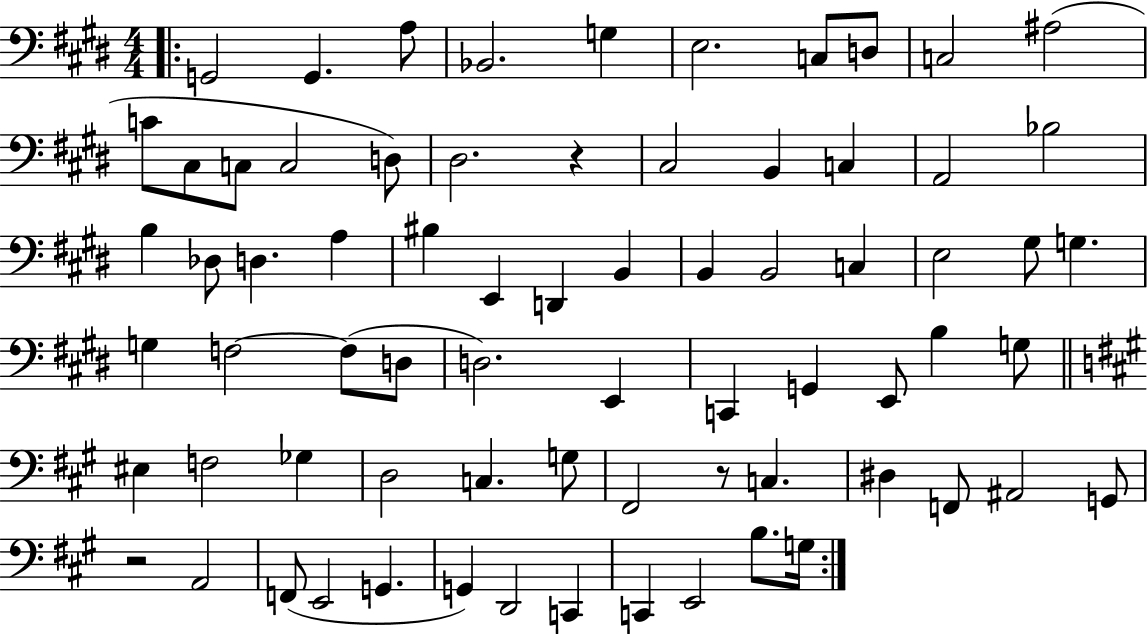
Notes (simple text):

G2/h G2/q. A3/e Bb2/h. G3/q E3/h. C3/e D3/e C3/h A#3/h C4/e C#3/e C3/e C3/h D3/e D#3/h. R/q C#3/h B2/q C3/q A2/h Bb3/h B3/q Db3/e D3/q. A3/q B#3/q E2/q D2/q B2/q B2/q B2/h C3/q E3/h G#3/e G3/q. G3/q F3/h F3/e D3/e D3/h. E2/q C2/q G2/q E2/e B3/q G3/e E#3/q F3/h Gb3/q D3/h C3/q. G3/e F#2/h R/e C3/q. D#3/q F2/e A#2/h G2/e R/h A2/h F2/e E2/h G2/q. G2/q D2/h C2/q C2/q E2/h B3/e. G3/s